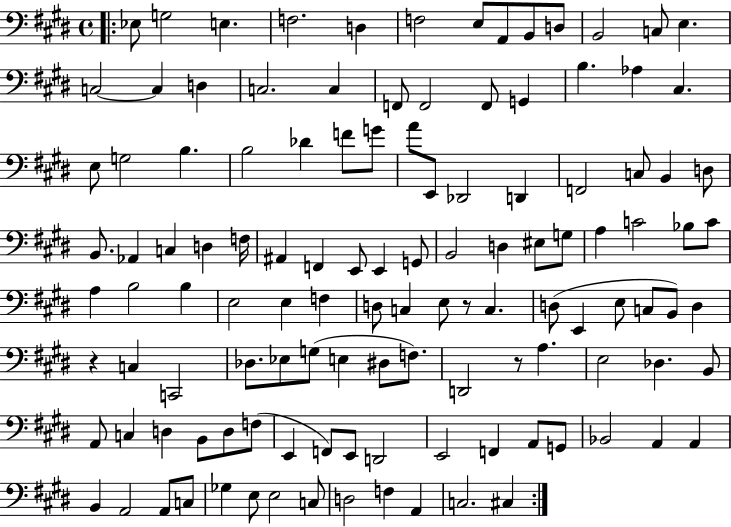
Eb3/e G3/h E3/q. F3/h. D3/q F3/h E3/e A2/e B2/e D3/e B2/h C3/e E3/q. C3/h C3/q D3/q C3/h. C3/q F2/e F2/h F2/e G2/q B3/q. Ab3/q C#3/q. E3/e G3/h B3/q. B3/h Db4/q F4/e G4/e A4/e E2/e Db2/h D2/q F2/h C3/e B2/q D3/e B2/e. Ab2/q C3/q D3/q F3/s A#2/q F2/q E2/e E2/q G2/e B2/h D3/q E#3/e G3/e A3/q C4/h Bb3/e C4/e A3/q B3/h B3/q E3/h E3/q F3/q D3/e C3/q E3/e R/e C3/q. D3/e E2/q E3/e C3/e B2/e D3/q R/q C3/q C2/h Db3/e. Eb3/e G3/e E3/q D#3/e F3/e. D2/h R/e A3/q. E3/h Db3/q. B2/e A2/e C3/q D3/q B2/e D3/e F3/e E2/q F2/e E2/e D2/h E2/h F2/q A2/e G2/e Bb2/h A2/q A2/q B2/q A2/h A2/e C3/e Gb3/q E3/e E3/h C3/e D3/h F3/q A2/q C3/h. C#3/q